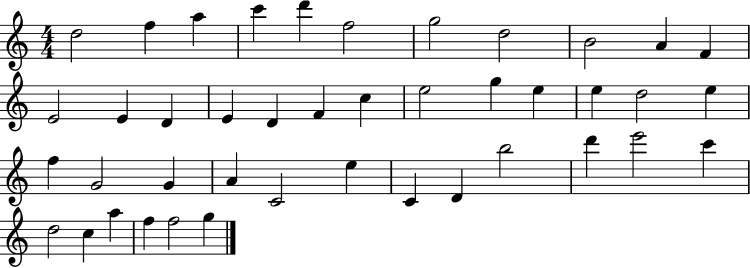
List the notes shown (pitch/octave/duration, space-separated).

D5/h F5/q A5/q C6/q D6/q F5/h G5/h D5/h B4/h A4/q F4/q E4/h E4/q D4/q E4/q D4/q F4/q C5/q E5/h G5/q E5/q E5/q D5/h E5/q F5/q G4/h G4/q A4/q C4/h E5/q C4/q D4/q B5/h D6/q E6/h C6/q D5/h C5/q A5/q F5/q F5/h G5/q